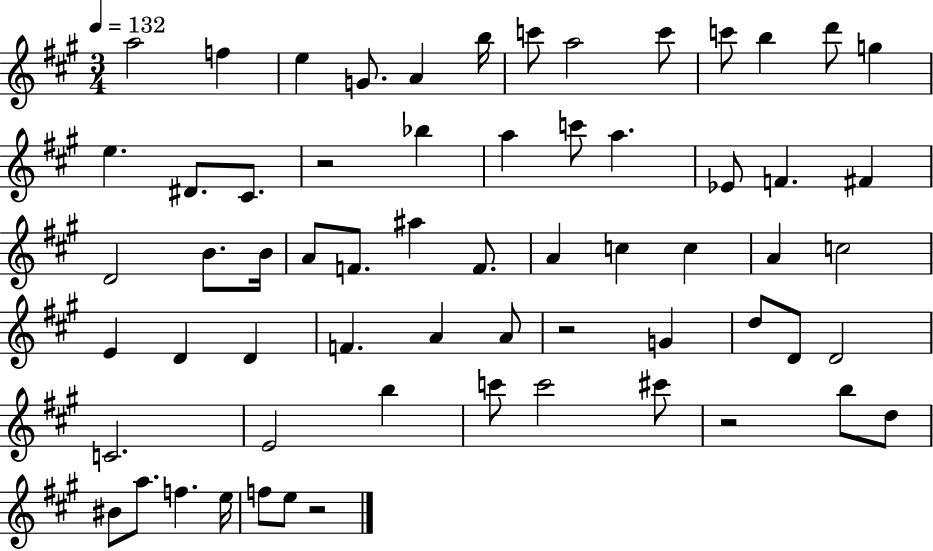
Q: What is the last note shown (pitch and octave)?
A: E5